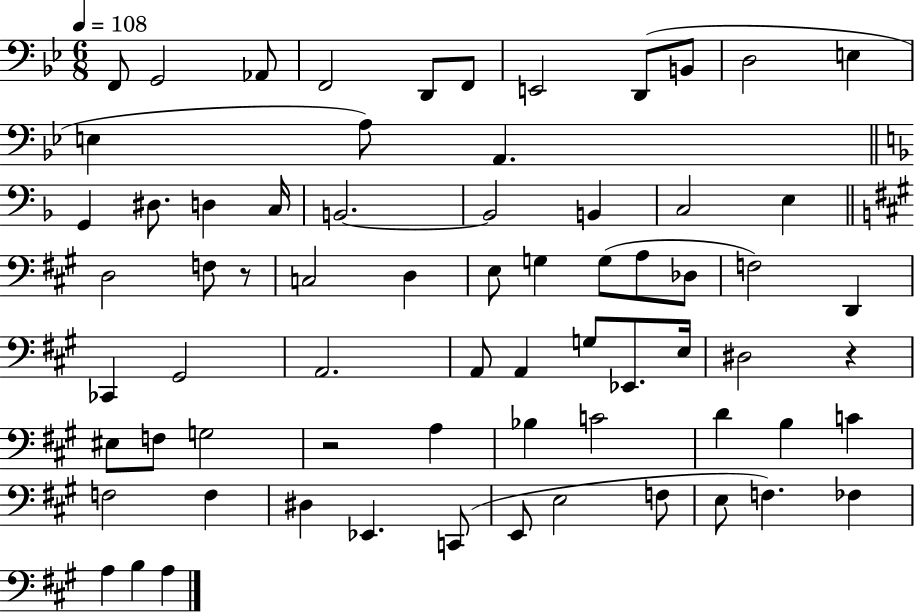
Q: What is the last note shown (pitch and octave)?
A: A3